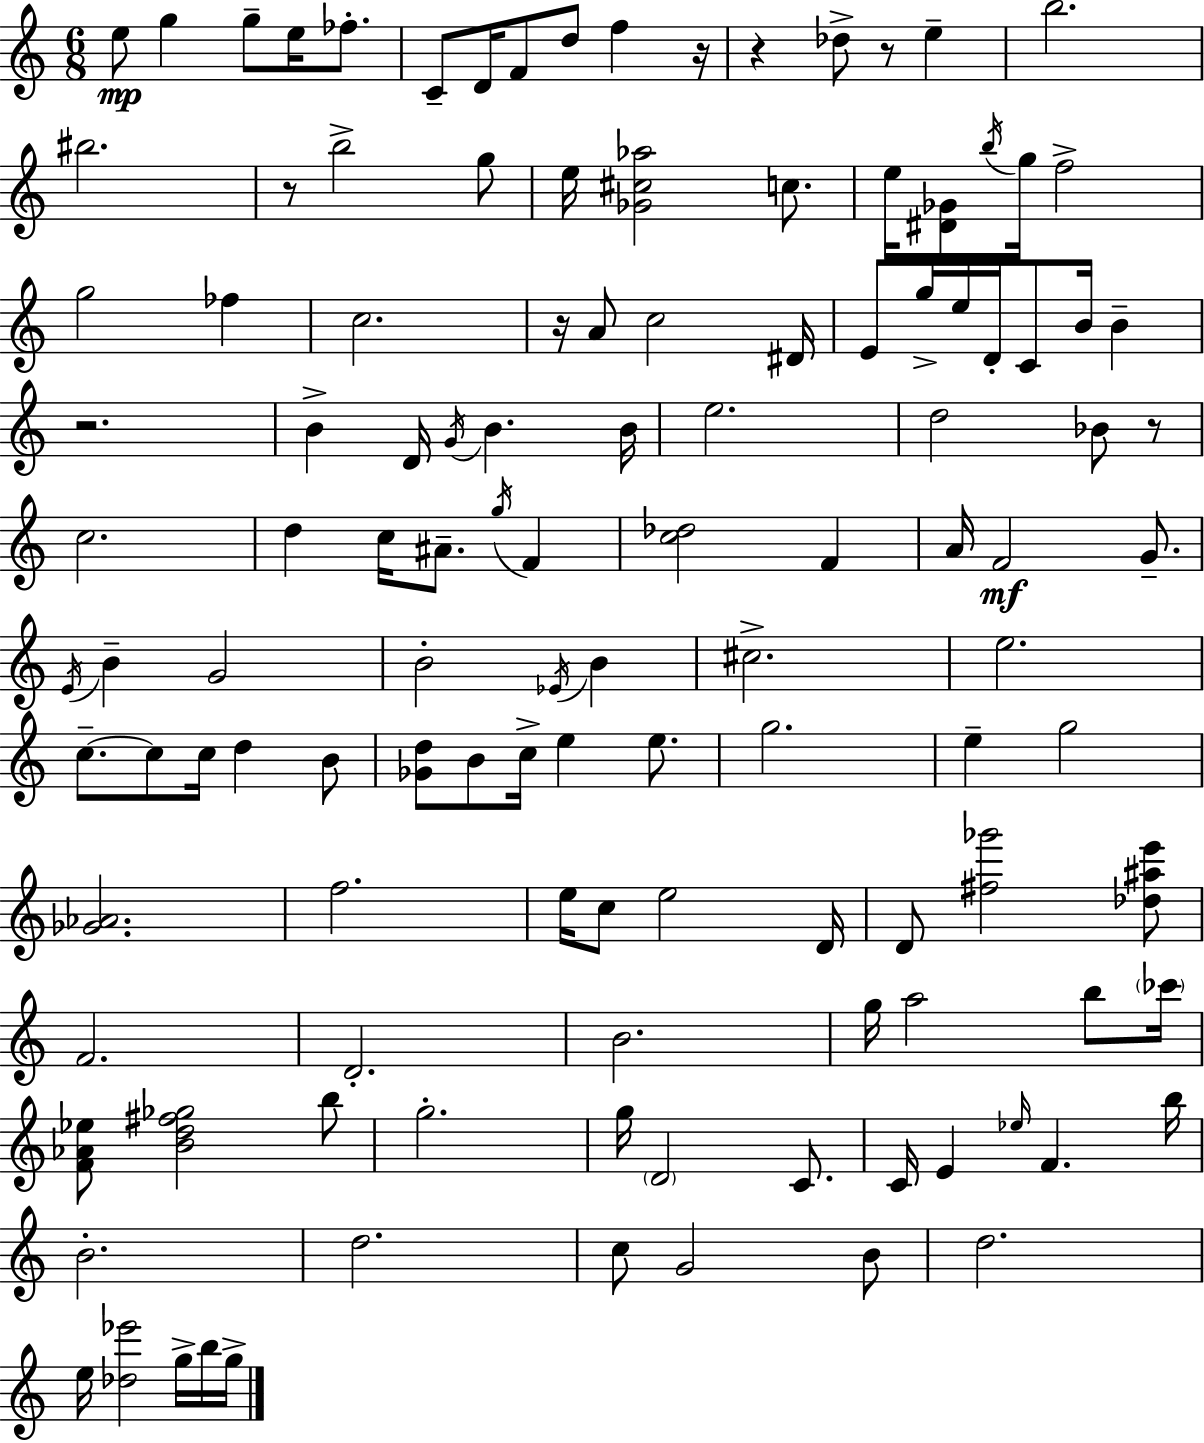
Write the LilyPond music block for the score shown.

{
  \clef treble
  \numericTimeSignature
  \time 6/8
  \key a \minor
  e''8\mp g''4 g''8-- e''16 fes''8.-. | c'8-- d'16 f'8 d''8 f''4 r16 | r4 des''8-> r8 e''4-- | b''2. | \break bis''2. | r8 b''2-> g''8 | e''16 <ges' cis'' aes''>2 c''8. | e''16 <dis' ges'>8 \acciaccatura { b''16 } g''16 f''2-> | \break g''2 fes''4 | c''2. | r16 a'8 c''2 dis'16 | e'8 g''16-> e''16 d'16-. c'8 b'16 b'4-- | \break r2. | b'4-> d'16 \acciaccatura { g'16 } b'4. b'16 | e''2. | d''2 bes'8 r8 | \break c''2. | d''4 c''16 ais'8.-- \acciaccatura { g''16 } f'4 | <c'' des''>2 f'4 | a'16 f'2\mf g'8.-- | \break \acciaccatura { e'16 } b'4-- g'2 | b'2-. \acciaccatura { ees'16 } b'4 | cis''2.-> | e''2. | \break c''8.--~ c''8 c''16 d''4 b'8 | <ges' d''>8 b'8 c''16-> e''4 e''8. | g''2. | e''4-- g''2 | \break <ges' aes'>2. | f''2. | e''16 c''8 e''2 d'16 | d'8 <fis'' ges'''>2 <des'' ais'' e'''>8 | \break f'2. | d'2.-. | b'2. | g''16 a''2 b''8 \parenthesize ces'''16 | \break <f' aes' ees''>8 <b' d'' fis'' ges''>2 b''8 | g''2.-. | g''16 \parenthesize d'2 c'8. | c'16 e'4 \grace { ees''16 } f'4. b''16 | \break b'2.-. | d''2. | c''8 g'2 b'8 | d''2. | \break e''16 <des'' ees'''>2 g''16-> b''16 g''16-> | \bar "|."
}